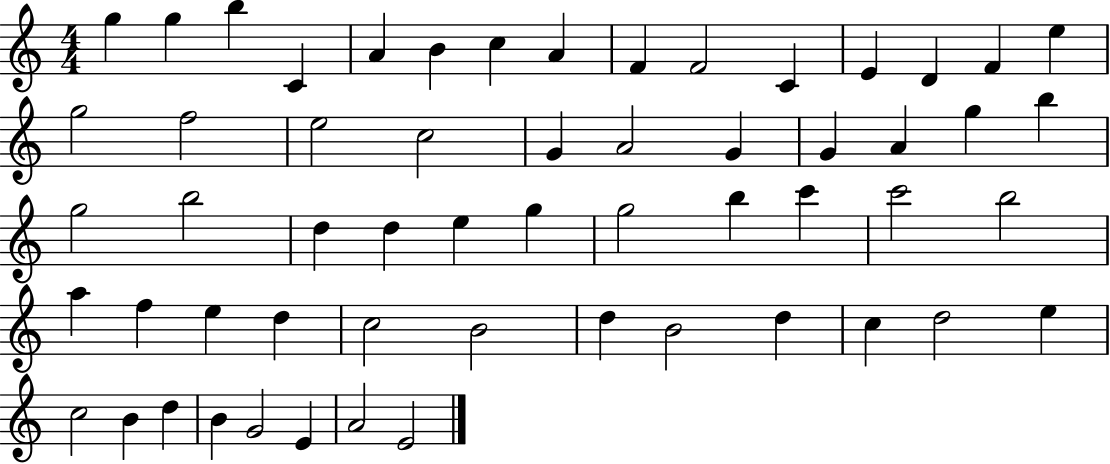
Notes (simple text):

G5/q G5/q B5/q C4/q A4/q B4/q C5/q A4/q F4/q F4/h C4/q E4/q D4/q F4/q E5/q G5/h F5/h E5/h C5/h G4/q A4/h G4/q G4/q A4/q G5/q B5/q G5/h B5/h D5/q D5/q E5/q G5/q G5/h B5/q C6/q C6/h B5/h A5/q F5/q E5/q D5/q C5/h B4/h D5/q B4/h D5/q C5/q D5/h E5/q C5/h B4/q D5/q B4/q G4/h E4/q A4/h E4/h